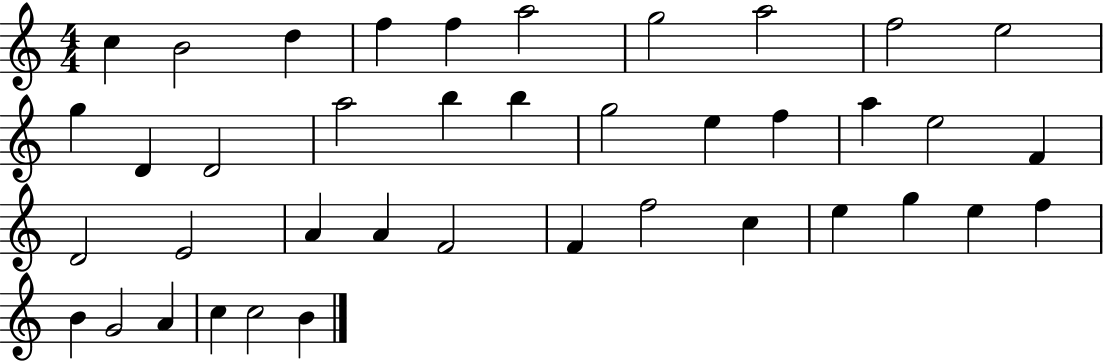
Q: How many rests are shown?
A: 0